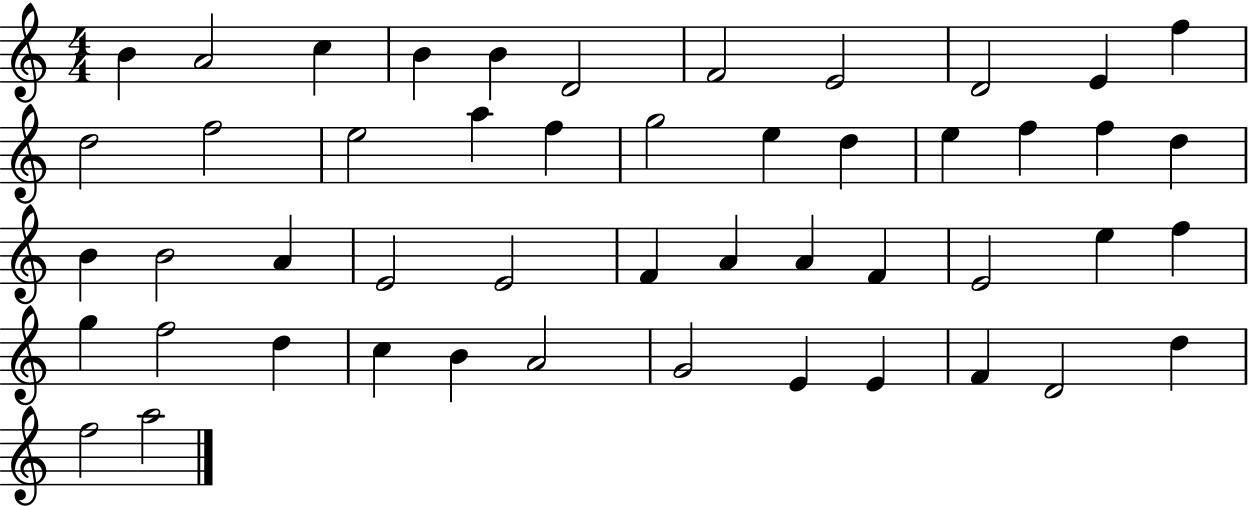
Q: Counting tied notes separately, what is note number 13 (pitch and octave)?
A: F5